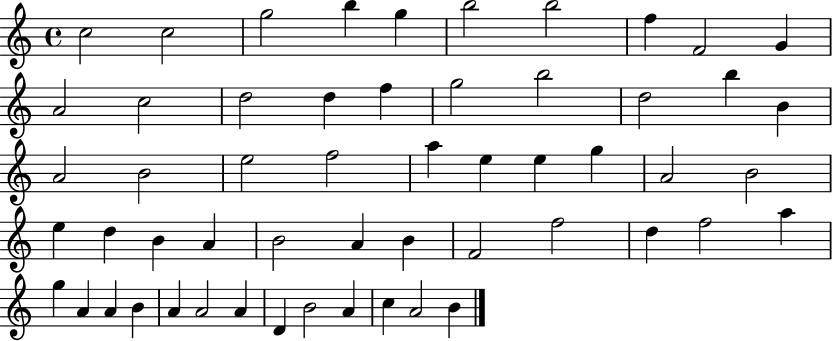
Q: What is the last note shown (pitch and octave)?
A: B4